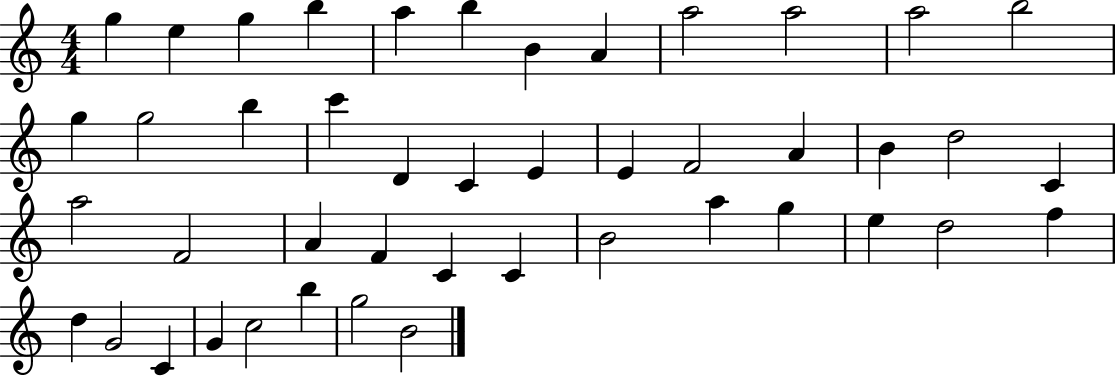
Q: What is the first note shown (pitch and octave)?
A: G5